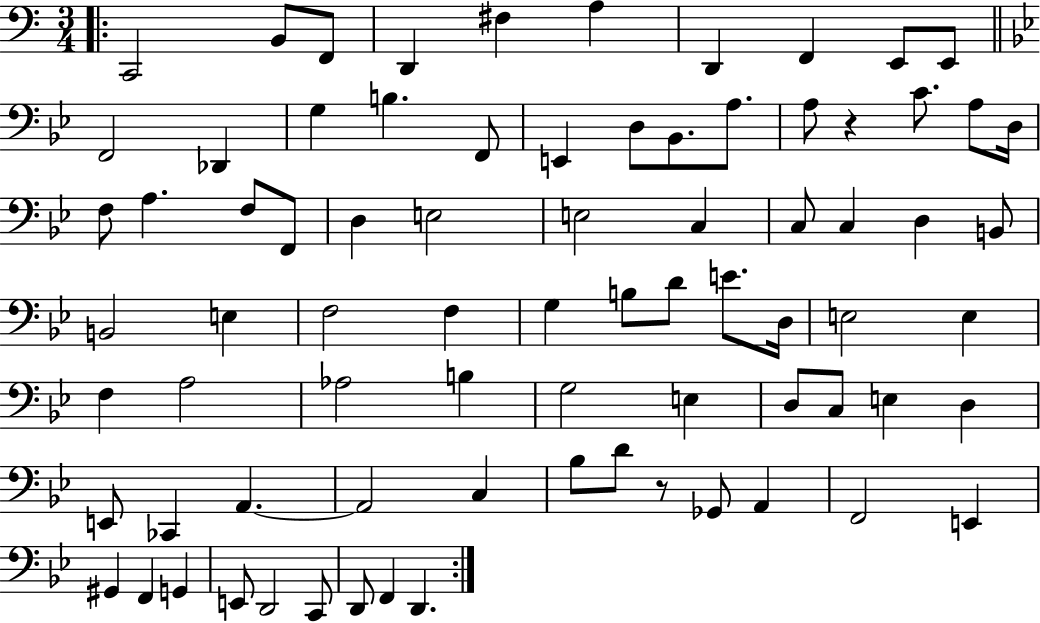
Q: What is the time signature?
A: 3/4